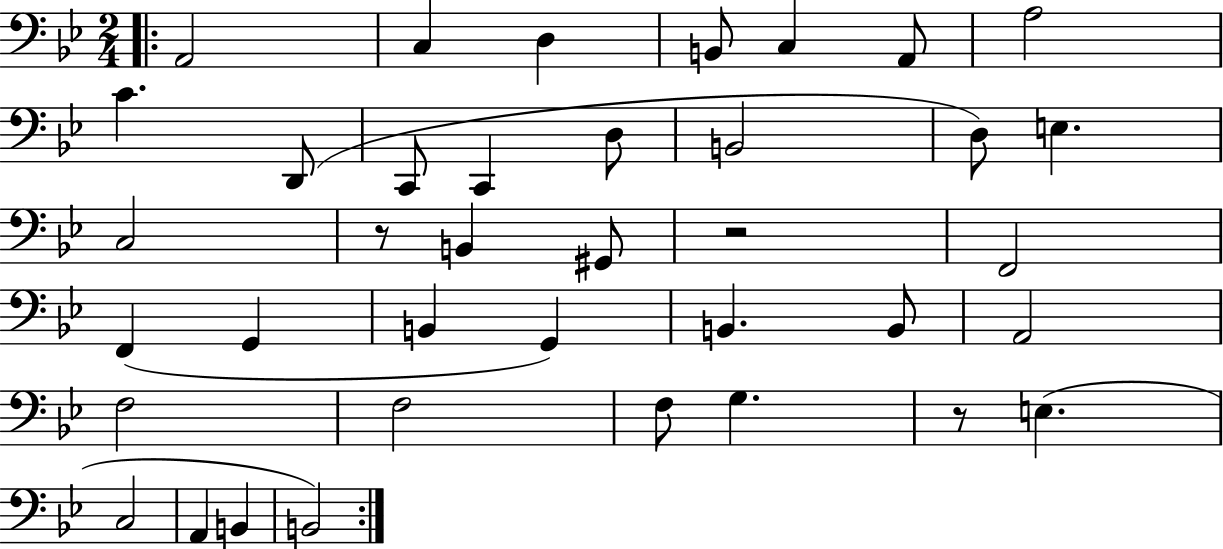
A2/h C3/q D3/q B2/e C3/q A2/e A3/h C4/q. D2/e C2/e C2/q D3/e B2/h D3/e E3/q. C3/h R/e B2/q G#2/e R/h F2/h F2/q G2/q B2/q G2/q B2/q. B2/e A2/h F3/h F3/h F3/e G3/q. R/e E3/q. C3/h A2/q B2/q B2/h